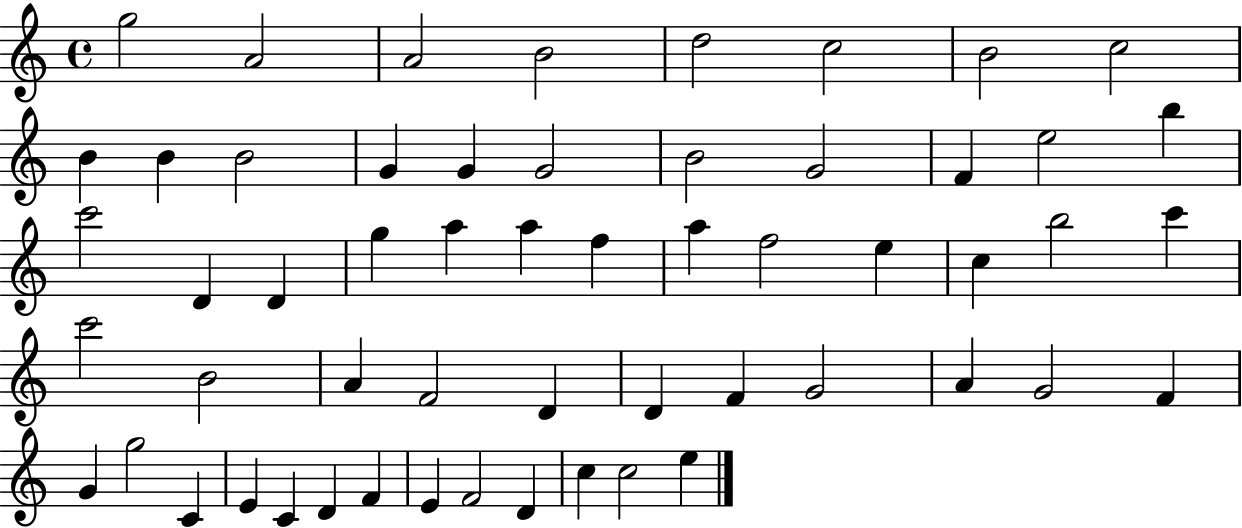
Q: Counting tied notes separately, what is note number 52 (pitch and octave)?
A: F4